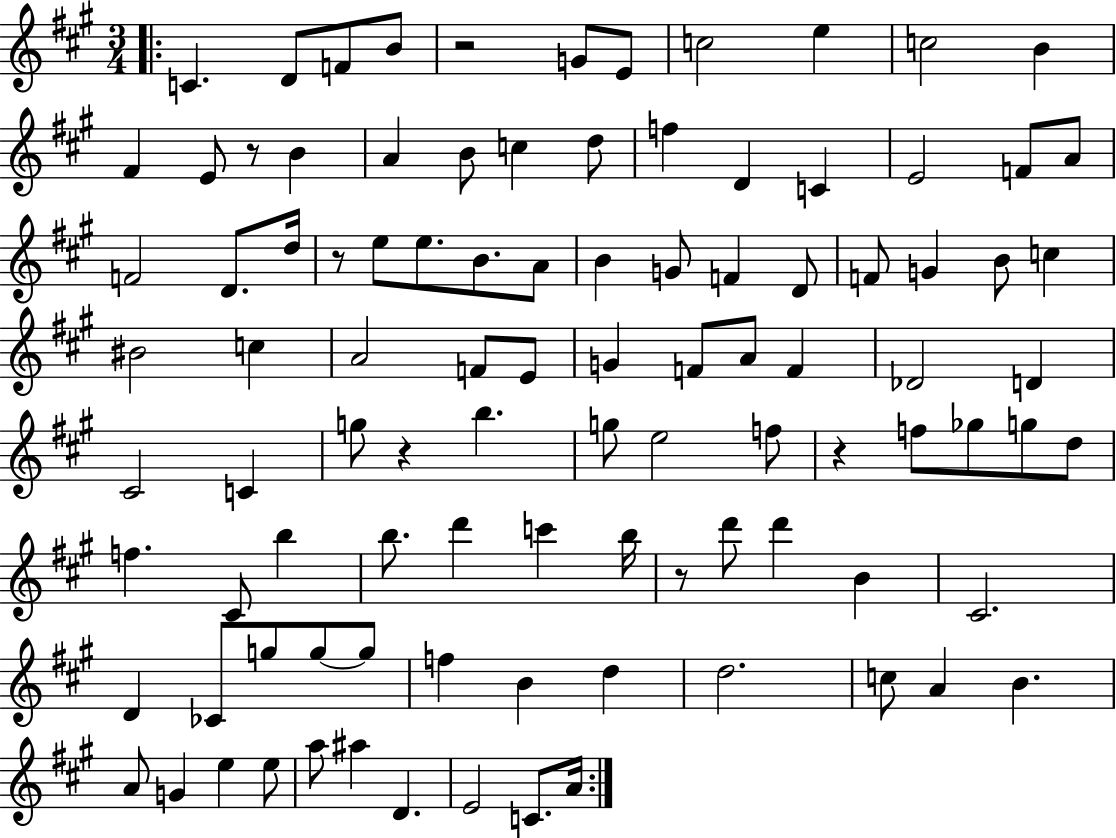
{
  \clef treble
  \numericTimeSignature
  \time 3/4
  \key a \major
  \repeat volta 2 { \bar ".|:" c'4. d'8 f'8 b'8 | r2 g'8 e'8 | c''2 e''4 | c''2 b'4 | \break fis'4 e'8 r8 b'4 | a'4 b'8 c''4 d''8 | f''4 d'4 c'4 | e'2 f'8 a'8 | \break f'2 d'8. d''16 | r8 e''8 e''8. b'8. a'8 | b'4 g'8 f'4 d'8 | f'8 g'4 b'8 c''4 | \break bis'2 c''4 | a'2 f'8 e'8 | g'4 f'8 a'8 f'4 | des'2 d'4 | \break cis'2 c'4 | g''8 r4 b''4. | g''8 e''2 f''8 | r4 f''8 ges''8 g''8 d''8 | \break f''4. cis'8 b''4 | b''8. d'''4 c'''4 b''16 | r8 d'''8 d'''4 b'4 | cis'2. | \break d'4 ces'8 g''8 g''8~ g''8 | f''4 b'4 d''4 | d''2. | c''8 a'4 b'4. | \break a'8 g'4 e''4 e''8 | a''8 ais''4 d'4. | e'2 c'8. a'16 | }
}